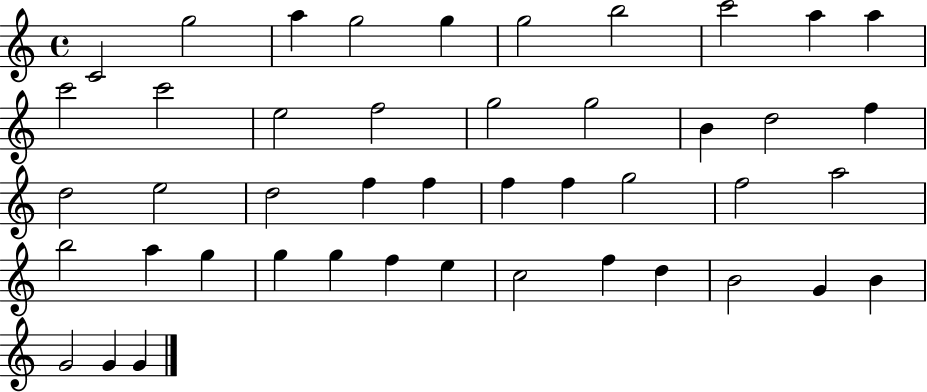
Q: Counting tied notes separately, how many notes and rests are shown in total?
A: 45